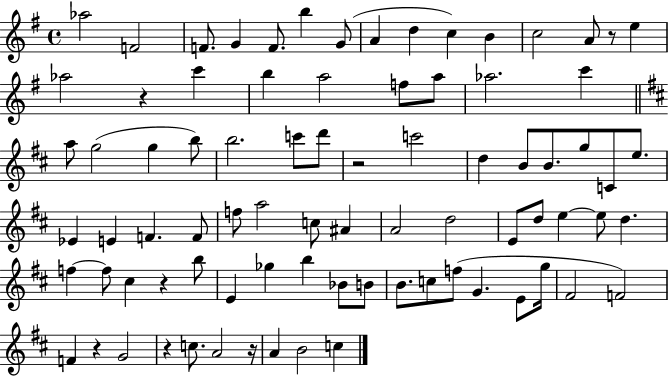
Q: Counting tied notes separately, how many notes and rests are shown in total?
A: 82